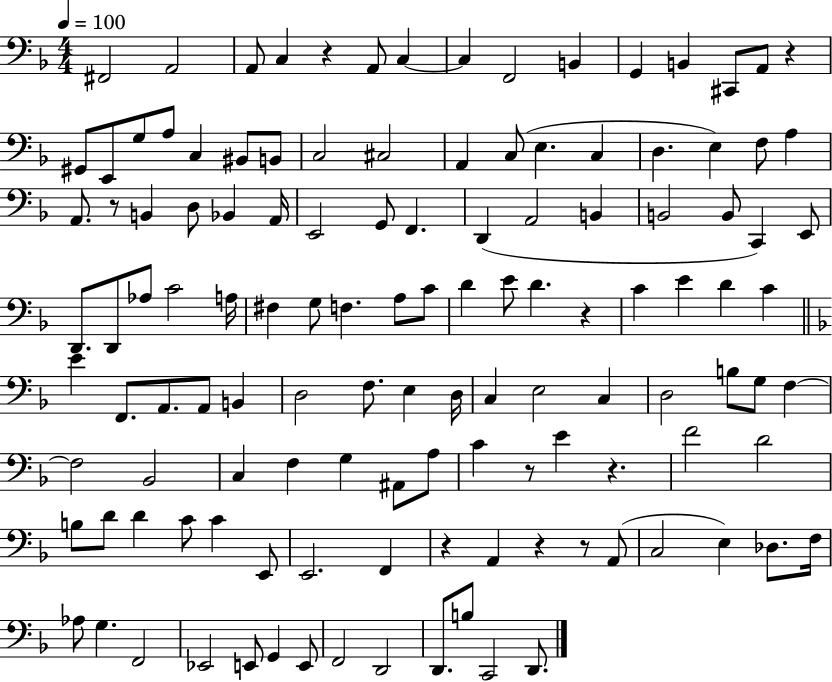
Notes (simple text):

F#2/h A2/h A2/e C3/q R/q A2/e C3/q C3/q F2/h B2/q G2/q B2/q C#2/e A2/e R/q G#2/e E2/e G3/e A3/e C3/q B#2/e B2/e C3/h C#3/h A2/q C3/e E3/q. C3/q D3/q. E3/q F3/e A3/q A2/e. R/e B2/q D3/e Bb2/q A2/s E2/h G2/e F2/q. D2/q A2/h B2/q B2/h B2/e C2/q E2/e D2/e. D2/e Ab3/e C4/h A3/s F#3/q G3/e F3/q. A3/e C4/e D4/q E4/e D4/q. R/q C4/q E4/q D4/q C4/q E4/q F2/e. A2/e. A2/e B2/q D3/h F3/e. E3/q D3/s C3/q E3/h C3/q D3/h B3/e G3/e F3/q F3/h Bb2/h C3/q F3/q G3/q A#2/e A3/e C4/q R/e E4/q R/q. F4/h D4/h B3/e D4/e D4/q C4/e C4/q E2/e E2/h. F2/q R/q A2/q R/q R/e A2/e C3/h E3/q Db3/e. F3/s Ab3/e G3/q. F2/h Eb2/h E2/e G2/q E2/e F2/h D2/h D2/e. B3/e C2/h D2/e.